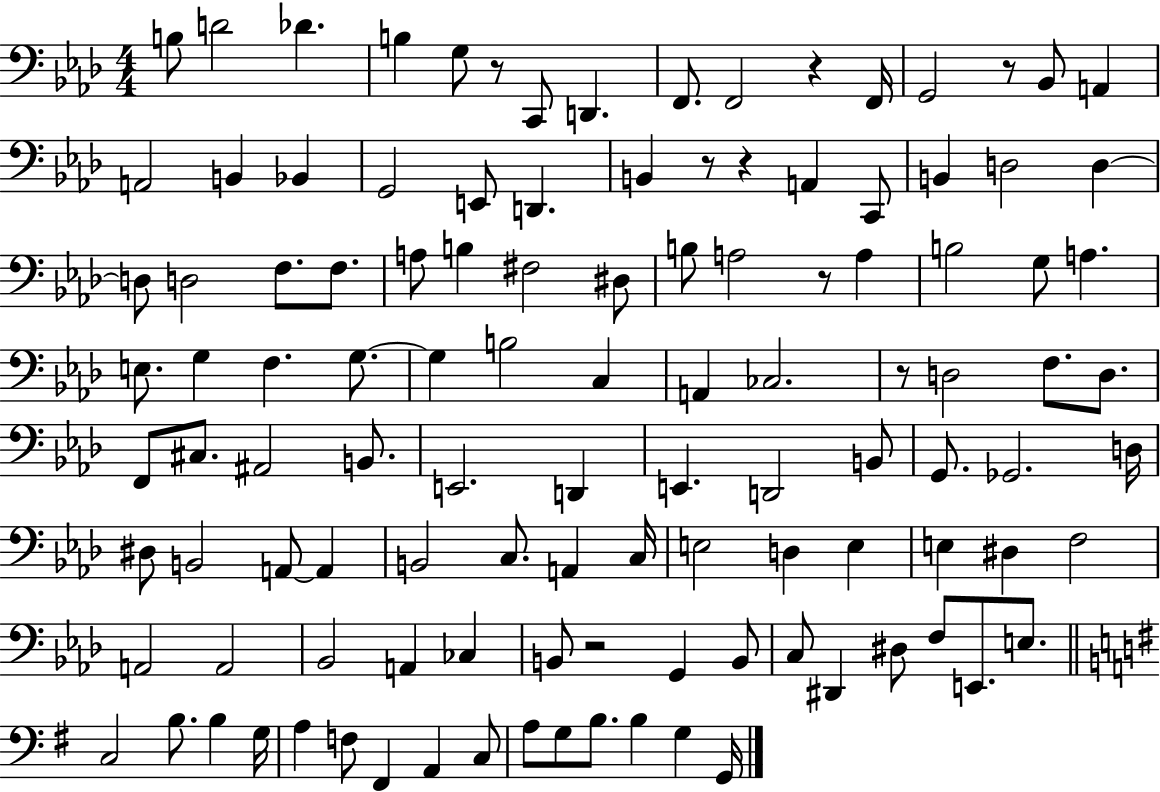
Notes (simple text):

B3/e D4/h Db4/q. B3/q G3/e R/e C2/e D2/q. F2/e. F2/h R/q F2/s G2/h R/e Bb2/e A2/q A2/h B2/q Bb2/q G2/h E2/e D2/q. B2/q R/e R/q A2/q C2/e B2/q D3/h D3/q D3/e D3/h F3/e. F3/e. A3/e B3/q F#3/h D#3/e B3/e A3/h R/e A3/q B3/h G3/e A3/q. E3/e. G3/q F3/q. G3/e. G3/q B3/h C3/q A2/q Cb3/h. R/e D3/h F3/e. D3/e. F2/e C#3/e. A#2/h B2/e. E2/h. D2/q E2/q. D2/h B2/e G2/e. Gb2/h. D3/s D#3/e B2/h A2/e A2/q B2/h C3/e. A2/q C3/s E3/h D3/q E3/q E3/q D#3/q F3/h A2/h A2/h Bb2/h A2/q Cb3/q B2/e R/h G2/q B2/e C3/e D#2/q D#3/e F3/e E2/e. E3/e. C3/h B3/e. B3/q G3/s A3/q F3/e F#2/q A2/q C3/e A3/e G3/e B3/e. B3/q G3/q G2/s